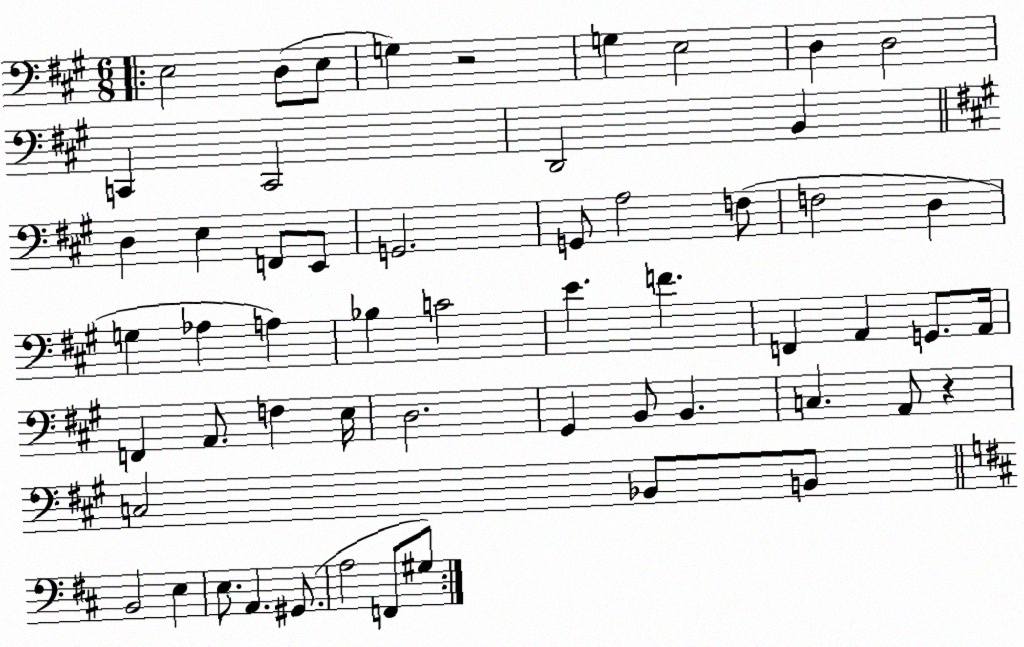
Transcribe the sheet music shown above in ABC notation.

X:1
T:
M:6/8
L:1/8
K:A clef=bass
|: E,4 (D, E, | =G,2) z4 | =G,2 E,4 | D,2 D,4 |
=C,,2 =C,,4 | D,,4 B,,2 ||
K:A clef=bass
D,2 E,2 =F,, E,, | =G,,6 | =G,, A,4 (=F, | =F,4 D,2 |
=G,2 _A,2 =A,2) | _B,2 =C4 | E3 =F3 | =F,,2 A,,2 =G,,3/2 A,,/2 |
=F,,2 A,,3/2 =F,2 E,/2 | D,6 | G,,2 B,, B,,3 | =C,3 A,, z2 |
=C,4 _B,, =B,, ||
K:Bm clef=bass
B,,4 E,2 | E,3/2 A,,3 (^G,,3/2 | A,4 =F,, ^G,) :|